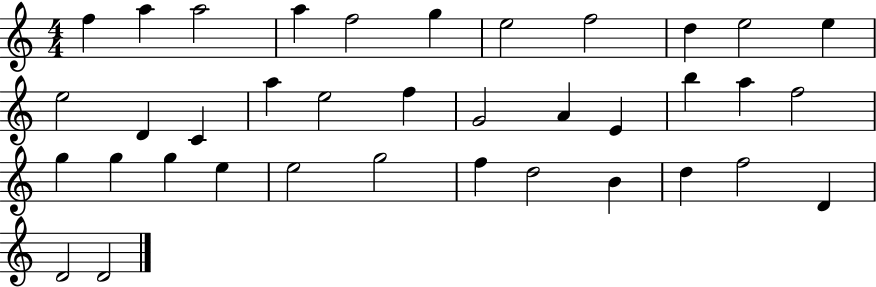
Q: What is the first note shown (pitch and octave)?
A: F5